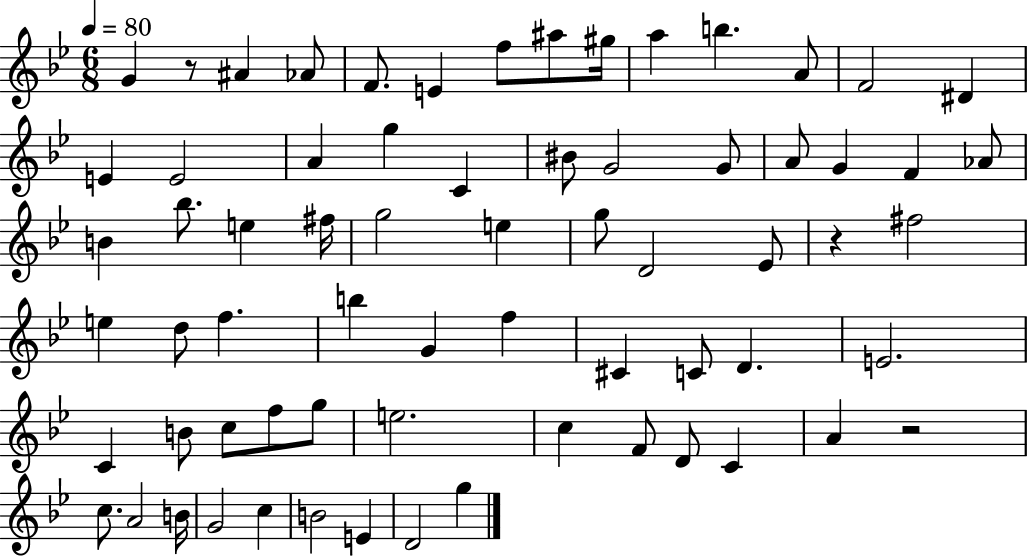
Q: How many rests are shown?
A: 3